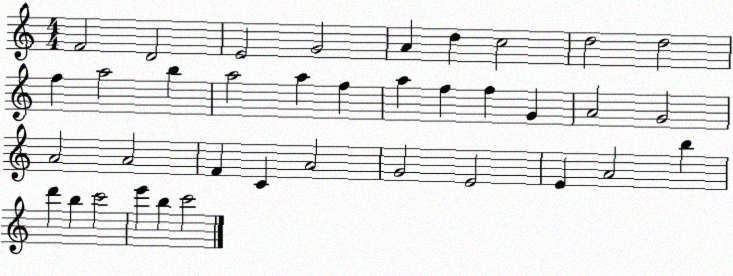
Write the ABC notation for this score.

X:1
T:
M:4/4
L:1/8
K:C
F4 D4 | E4 G4 | A2 d2 c4 | d4 d4 |
f2 a4 b2 | a4 a2 f2 | a2 f2 f2 G2 | A4 G4 |
A4 A4 | F2 C2 A4 | G4 E4 | E2 A4 b2 |
d'2 b2 c'4 | e'2 b2 c'4 |]